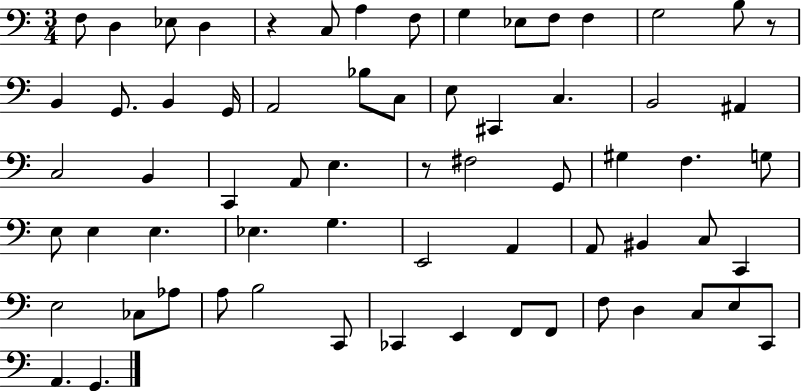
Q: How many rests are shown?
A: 3